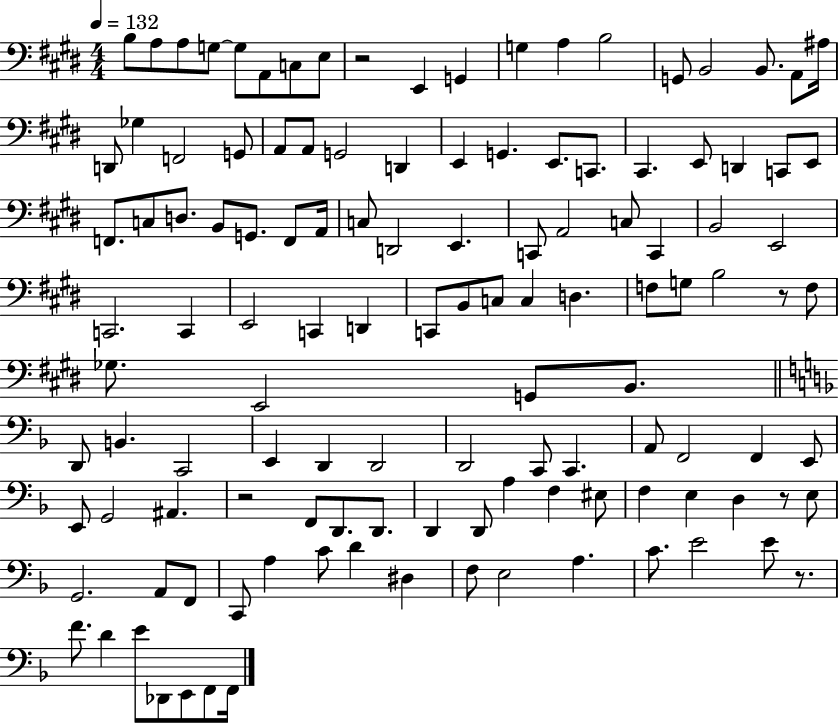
B3/e A3/e A3/e G3/e G3/e A2/e C3/e E3/e R/h E2/q G2/q G3/q A3/q B3/h G2/e B2/h B2/e. A2/e A#3/s D2/e Gb3/q F2/h G2/e A2/e A2/e G2/h D2/q E2/q G2/q. E2/e. C2/e. C#2/q. E2/e D2/q C2/e E2/e F2/e. C3/e D3/e. B2/e G2/e. F2/e A2/s C3/e D2/h E2/q. C2/e A2/h C3/e C2/q B2/h E2/h C2/h. C2/q E2/h C2/q D2/q C2/e B2/e C3/e C3/q D3/q. F3/e G3/e B3/h R/e F3/e Gb3/e. E2/h G2/e B2/e. D2/e B2/q. C2/h E2/q D2/q D2/h D2/h C2/e C2/q. A2/e F2/h F2/q E2/e E2/e G2/h A#2/q. R/h F2/e D2/e. D2/e. D2/q D2/e A3/q F3/q E#3/e F3/q E3/q D3/q R/e E3/e G2/h. A2/e F2/e C2/e A3/q C4/e D4/q D#3/q F3/e E3/h A3/q. C4/e. E4/h E4/e R/e. F4/e. D4/q E4/e Db2/e E2/e F2/e F2/s